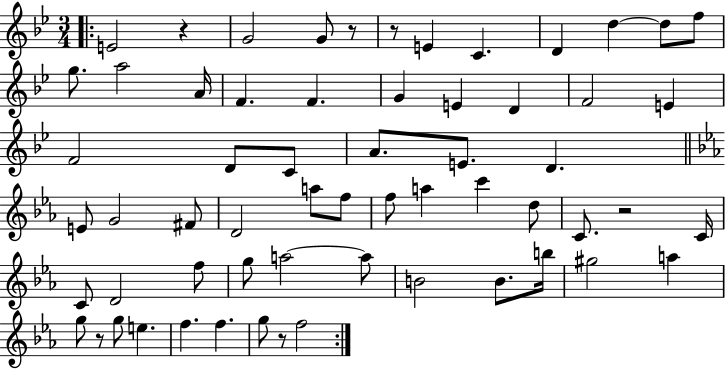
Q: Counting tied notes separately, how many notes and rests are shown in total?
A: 61